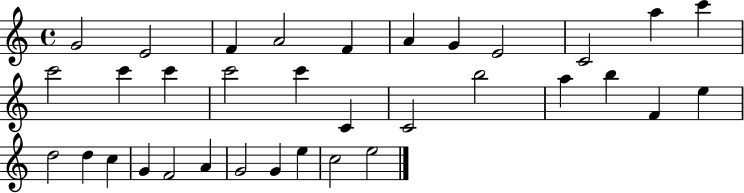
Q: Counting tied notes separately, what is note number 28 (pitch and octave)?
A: F4